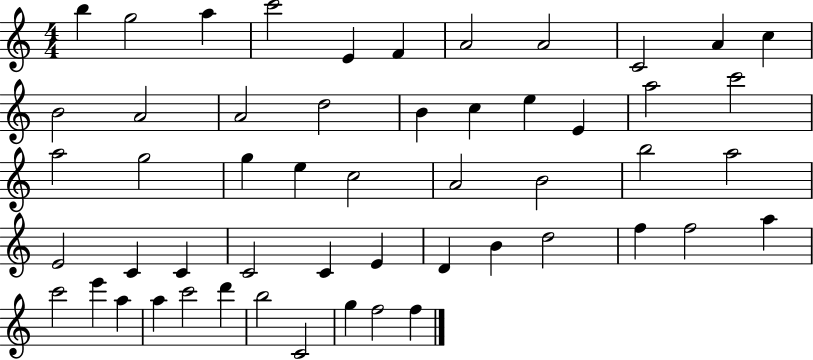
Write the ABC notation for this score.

X:1
T:
M:4/4
L:1/8
K:C
b2 g4 a2 | c'4 E2 F2 | A4 A4 | C4 A2 c2 |
B4 A4 | A4 d4 | B2 c2 e2 E2 | a4 c'4 |
a4 g4 | g2 e2 c4 | A4 B4 | b4 a4 |
E4 C2 C2 | C4 C2 E2 | D2 B2 d4 | f2 f4 a2 |
c'4 e'2 a2 | a2 c'4 d'2 | b4 C4 | g2 f4 f2 |]